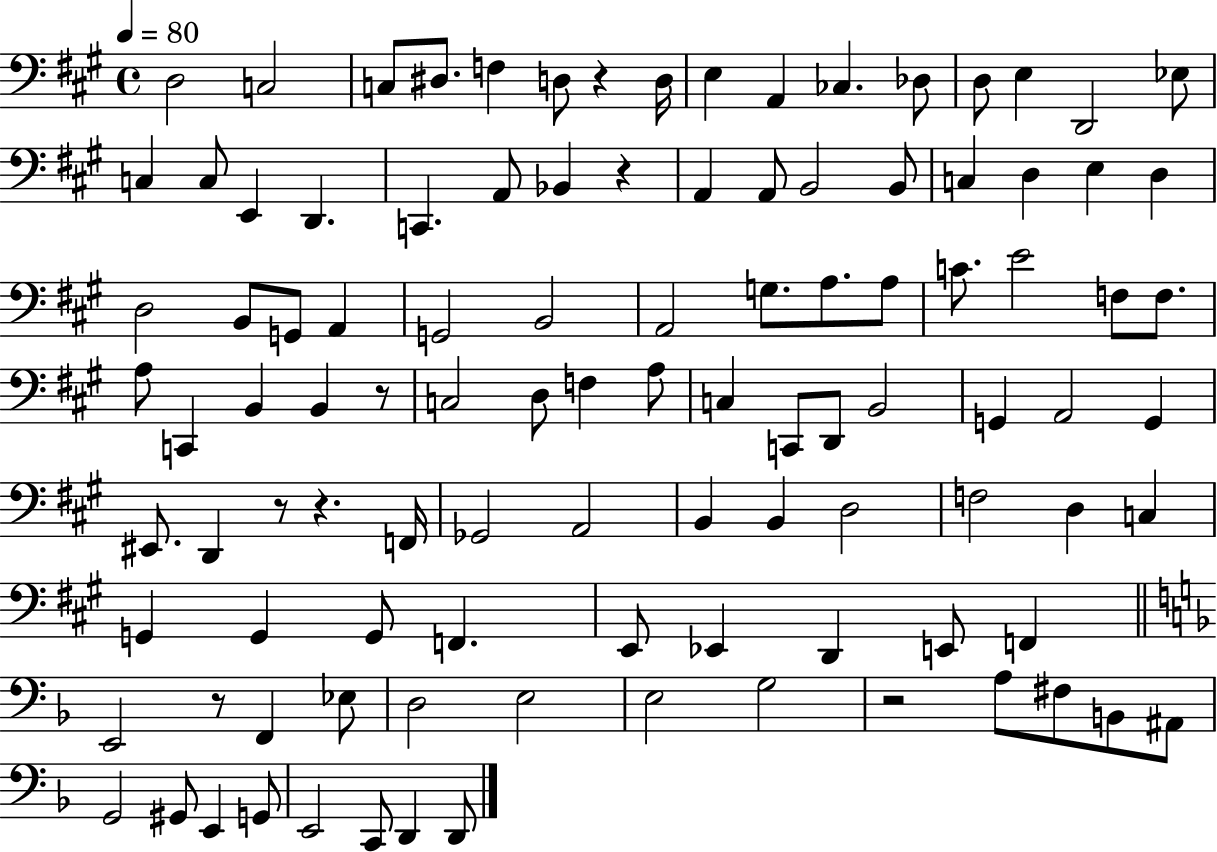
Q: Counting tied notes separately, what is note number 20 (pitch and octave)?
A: C2